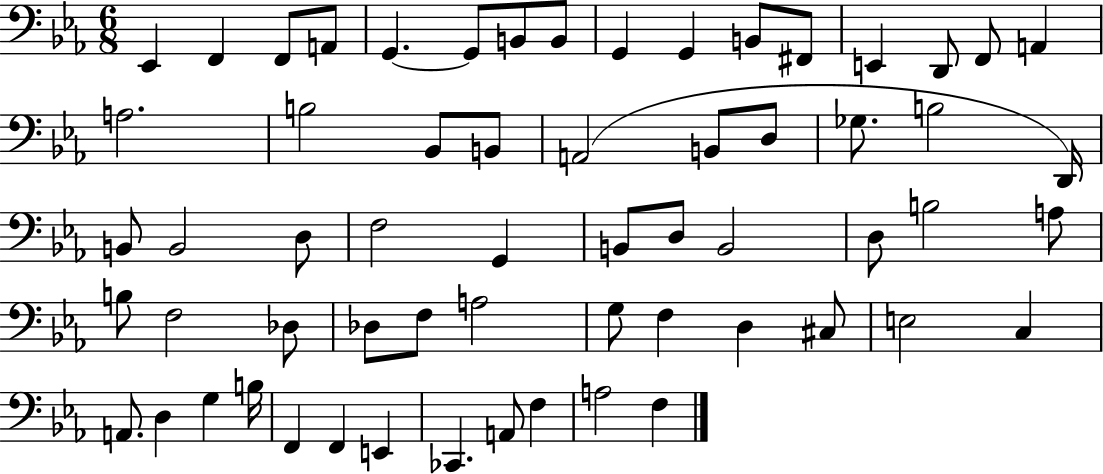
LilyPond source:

{
  \clef bass
  \numericTimeSignature
  \time 6/8
  \key ees \major
  ees,4 f,4 f,8 a,8 | g,4.~ g,8 b,8 b,8 | g,4 g,4 b,8 fis,8 | e,4 d,8 f,8 a,4 | \break a2. | b2 bes,8 b,8 | a,2( b,8 d8 | ges8. b2 d,16) | \break b,8 b,2 d8 | f2 g,4 | b,8 d8 b,2 | d8 b2 a8 | \break b8 f2 des8 | des8 f8 a2 | g8 f4 d4 cis8 | e2 c4 | \break a,8. d4 g4 b16 | f,4 f,4 e,4 | ces,4. a,8 f4 | a2 f4 | \break \bar "|."
}